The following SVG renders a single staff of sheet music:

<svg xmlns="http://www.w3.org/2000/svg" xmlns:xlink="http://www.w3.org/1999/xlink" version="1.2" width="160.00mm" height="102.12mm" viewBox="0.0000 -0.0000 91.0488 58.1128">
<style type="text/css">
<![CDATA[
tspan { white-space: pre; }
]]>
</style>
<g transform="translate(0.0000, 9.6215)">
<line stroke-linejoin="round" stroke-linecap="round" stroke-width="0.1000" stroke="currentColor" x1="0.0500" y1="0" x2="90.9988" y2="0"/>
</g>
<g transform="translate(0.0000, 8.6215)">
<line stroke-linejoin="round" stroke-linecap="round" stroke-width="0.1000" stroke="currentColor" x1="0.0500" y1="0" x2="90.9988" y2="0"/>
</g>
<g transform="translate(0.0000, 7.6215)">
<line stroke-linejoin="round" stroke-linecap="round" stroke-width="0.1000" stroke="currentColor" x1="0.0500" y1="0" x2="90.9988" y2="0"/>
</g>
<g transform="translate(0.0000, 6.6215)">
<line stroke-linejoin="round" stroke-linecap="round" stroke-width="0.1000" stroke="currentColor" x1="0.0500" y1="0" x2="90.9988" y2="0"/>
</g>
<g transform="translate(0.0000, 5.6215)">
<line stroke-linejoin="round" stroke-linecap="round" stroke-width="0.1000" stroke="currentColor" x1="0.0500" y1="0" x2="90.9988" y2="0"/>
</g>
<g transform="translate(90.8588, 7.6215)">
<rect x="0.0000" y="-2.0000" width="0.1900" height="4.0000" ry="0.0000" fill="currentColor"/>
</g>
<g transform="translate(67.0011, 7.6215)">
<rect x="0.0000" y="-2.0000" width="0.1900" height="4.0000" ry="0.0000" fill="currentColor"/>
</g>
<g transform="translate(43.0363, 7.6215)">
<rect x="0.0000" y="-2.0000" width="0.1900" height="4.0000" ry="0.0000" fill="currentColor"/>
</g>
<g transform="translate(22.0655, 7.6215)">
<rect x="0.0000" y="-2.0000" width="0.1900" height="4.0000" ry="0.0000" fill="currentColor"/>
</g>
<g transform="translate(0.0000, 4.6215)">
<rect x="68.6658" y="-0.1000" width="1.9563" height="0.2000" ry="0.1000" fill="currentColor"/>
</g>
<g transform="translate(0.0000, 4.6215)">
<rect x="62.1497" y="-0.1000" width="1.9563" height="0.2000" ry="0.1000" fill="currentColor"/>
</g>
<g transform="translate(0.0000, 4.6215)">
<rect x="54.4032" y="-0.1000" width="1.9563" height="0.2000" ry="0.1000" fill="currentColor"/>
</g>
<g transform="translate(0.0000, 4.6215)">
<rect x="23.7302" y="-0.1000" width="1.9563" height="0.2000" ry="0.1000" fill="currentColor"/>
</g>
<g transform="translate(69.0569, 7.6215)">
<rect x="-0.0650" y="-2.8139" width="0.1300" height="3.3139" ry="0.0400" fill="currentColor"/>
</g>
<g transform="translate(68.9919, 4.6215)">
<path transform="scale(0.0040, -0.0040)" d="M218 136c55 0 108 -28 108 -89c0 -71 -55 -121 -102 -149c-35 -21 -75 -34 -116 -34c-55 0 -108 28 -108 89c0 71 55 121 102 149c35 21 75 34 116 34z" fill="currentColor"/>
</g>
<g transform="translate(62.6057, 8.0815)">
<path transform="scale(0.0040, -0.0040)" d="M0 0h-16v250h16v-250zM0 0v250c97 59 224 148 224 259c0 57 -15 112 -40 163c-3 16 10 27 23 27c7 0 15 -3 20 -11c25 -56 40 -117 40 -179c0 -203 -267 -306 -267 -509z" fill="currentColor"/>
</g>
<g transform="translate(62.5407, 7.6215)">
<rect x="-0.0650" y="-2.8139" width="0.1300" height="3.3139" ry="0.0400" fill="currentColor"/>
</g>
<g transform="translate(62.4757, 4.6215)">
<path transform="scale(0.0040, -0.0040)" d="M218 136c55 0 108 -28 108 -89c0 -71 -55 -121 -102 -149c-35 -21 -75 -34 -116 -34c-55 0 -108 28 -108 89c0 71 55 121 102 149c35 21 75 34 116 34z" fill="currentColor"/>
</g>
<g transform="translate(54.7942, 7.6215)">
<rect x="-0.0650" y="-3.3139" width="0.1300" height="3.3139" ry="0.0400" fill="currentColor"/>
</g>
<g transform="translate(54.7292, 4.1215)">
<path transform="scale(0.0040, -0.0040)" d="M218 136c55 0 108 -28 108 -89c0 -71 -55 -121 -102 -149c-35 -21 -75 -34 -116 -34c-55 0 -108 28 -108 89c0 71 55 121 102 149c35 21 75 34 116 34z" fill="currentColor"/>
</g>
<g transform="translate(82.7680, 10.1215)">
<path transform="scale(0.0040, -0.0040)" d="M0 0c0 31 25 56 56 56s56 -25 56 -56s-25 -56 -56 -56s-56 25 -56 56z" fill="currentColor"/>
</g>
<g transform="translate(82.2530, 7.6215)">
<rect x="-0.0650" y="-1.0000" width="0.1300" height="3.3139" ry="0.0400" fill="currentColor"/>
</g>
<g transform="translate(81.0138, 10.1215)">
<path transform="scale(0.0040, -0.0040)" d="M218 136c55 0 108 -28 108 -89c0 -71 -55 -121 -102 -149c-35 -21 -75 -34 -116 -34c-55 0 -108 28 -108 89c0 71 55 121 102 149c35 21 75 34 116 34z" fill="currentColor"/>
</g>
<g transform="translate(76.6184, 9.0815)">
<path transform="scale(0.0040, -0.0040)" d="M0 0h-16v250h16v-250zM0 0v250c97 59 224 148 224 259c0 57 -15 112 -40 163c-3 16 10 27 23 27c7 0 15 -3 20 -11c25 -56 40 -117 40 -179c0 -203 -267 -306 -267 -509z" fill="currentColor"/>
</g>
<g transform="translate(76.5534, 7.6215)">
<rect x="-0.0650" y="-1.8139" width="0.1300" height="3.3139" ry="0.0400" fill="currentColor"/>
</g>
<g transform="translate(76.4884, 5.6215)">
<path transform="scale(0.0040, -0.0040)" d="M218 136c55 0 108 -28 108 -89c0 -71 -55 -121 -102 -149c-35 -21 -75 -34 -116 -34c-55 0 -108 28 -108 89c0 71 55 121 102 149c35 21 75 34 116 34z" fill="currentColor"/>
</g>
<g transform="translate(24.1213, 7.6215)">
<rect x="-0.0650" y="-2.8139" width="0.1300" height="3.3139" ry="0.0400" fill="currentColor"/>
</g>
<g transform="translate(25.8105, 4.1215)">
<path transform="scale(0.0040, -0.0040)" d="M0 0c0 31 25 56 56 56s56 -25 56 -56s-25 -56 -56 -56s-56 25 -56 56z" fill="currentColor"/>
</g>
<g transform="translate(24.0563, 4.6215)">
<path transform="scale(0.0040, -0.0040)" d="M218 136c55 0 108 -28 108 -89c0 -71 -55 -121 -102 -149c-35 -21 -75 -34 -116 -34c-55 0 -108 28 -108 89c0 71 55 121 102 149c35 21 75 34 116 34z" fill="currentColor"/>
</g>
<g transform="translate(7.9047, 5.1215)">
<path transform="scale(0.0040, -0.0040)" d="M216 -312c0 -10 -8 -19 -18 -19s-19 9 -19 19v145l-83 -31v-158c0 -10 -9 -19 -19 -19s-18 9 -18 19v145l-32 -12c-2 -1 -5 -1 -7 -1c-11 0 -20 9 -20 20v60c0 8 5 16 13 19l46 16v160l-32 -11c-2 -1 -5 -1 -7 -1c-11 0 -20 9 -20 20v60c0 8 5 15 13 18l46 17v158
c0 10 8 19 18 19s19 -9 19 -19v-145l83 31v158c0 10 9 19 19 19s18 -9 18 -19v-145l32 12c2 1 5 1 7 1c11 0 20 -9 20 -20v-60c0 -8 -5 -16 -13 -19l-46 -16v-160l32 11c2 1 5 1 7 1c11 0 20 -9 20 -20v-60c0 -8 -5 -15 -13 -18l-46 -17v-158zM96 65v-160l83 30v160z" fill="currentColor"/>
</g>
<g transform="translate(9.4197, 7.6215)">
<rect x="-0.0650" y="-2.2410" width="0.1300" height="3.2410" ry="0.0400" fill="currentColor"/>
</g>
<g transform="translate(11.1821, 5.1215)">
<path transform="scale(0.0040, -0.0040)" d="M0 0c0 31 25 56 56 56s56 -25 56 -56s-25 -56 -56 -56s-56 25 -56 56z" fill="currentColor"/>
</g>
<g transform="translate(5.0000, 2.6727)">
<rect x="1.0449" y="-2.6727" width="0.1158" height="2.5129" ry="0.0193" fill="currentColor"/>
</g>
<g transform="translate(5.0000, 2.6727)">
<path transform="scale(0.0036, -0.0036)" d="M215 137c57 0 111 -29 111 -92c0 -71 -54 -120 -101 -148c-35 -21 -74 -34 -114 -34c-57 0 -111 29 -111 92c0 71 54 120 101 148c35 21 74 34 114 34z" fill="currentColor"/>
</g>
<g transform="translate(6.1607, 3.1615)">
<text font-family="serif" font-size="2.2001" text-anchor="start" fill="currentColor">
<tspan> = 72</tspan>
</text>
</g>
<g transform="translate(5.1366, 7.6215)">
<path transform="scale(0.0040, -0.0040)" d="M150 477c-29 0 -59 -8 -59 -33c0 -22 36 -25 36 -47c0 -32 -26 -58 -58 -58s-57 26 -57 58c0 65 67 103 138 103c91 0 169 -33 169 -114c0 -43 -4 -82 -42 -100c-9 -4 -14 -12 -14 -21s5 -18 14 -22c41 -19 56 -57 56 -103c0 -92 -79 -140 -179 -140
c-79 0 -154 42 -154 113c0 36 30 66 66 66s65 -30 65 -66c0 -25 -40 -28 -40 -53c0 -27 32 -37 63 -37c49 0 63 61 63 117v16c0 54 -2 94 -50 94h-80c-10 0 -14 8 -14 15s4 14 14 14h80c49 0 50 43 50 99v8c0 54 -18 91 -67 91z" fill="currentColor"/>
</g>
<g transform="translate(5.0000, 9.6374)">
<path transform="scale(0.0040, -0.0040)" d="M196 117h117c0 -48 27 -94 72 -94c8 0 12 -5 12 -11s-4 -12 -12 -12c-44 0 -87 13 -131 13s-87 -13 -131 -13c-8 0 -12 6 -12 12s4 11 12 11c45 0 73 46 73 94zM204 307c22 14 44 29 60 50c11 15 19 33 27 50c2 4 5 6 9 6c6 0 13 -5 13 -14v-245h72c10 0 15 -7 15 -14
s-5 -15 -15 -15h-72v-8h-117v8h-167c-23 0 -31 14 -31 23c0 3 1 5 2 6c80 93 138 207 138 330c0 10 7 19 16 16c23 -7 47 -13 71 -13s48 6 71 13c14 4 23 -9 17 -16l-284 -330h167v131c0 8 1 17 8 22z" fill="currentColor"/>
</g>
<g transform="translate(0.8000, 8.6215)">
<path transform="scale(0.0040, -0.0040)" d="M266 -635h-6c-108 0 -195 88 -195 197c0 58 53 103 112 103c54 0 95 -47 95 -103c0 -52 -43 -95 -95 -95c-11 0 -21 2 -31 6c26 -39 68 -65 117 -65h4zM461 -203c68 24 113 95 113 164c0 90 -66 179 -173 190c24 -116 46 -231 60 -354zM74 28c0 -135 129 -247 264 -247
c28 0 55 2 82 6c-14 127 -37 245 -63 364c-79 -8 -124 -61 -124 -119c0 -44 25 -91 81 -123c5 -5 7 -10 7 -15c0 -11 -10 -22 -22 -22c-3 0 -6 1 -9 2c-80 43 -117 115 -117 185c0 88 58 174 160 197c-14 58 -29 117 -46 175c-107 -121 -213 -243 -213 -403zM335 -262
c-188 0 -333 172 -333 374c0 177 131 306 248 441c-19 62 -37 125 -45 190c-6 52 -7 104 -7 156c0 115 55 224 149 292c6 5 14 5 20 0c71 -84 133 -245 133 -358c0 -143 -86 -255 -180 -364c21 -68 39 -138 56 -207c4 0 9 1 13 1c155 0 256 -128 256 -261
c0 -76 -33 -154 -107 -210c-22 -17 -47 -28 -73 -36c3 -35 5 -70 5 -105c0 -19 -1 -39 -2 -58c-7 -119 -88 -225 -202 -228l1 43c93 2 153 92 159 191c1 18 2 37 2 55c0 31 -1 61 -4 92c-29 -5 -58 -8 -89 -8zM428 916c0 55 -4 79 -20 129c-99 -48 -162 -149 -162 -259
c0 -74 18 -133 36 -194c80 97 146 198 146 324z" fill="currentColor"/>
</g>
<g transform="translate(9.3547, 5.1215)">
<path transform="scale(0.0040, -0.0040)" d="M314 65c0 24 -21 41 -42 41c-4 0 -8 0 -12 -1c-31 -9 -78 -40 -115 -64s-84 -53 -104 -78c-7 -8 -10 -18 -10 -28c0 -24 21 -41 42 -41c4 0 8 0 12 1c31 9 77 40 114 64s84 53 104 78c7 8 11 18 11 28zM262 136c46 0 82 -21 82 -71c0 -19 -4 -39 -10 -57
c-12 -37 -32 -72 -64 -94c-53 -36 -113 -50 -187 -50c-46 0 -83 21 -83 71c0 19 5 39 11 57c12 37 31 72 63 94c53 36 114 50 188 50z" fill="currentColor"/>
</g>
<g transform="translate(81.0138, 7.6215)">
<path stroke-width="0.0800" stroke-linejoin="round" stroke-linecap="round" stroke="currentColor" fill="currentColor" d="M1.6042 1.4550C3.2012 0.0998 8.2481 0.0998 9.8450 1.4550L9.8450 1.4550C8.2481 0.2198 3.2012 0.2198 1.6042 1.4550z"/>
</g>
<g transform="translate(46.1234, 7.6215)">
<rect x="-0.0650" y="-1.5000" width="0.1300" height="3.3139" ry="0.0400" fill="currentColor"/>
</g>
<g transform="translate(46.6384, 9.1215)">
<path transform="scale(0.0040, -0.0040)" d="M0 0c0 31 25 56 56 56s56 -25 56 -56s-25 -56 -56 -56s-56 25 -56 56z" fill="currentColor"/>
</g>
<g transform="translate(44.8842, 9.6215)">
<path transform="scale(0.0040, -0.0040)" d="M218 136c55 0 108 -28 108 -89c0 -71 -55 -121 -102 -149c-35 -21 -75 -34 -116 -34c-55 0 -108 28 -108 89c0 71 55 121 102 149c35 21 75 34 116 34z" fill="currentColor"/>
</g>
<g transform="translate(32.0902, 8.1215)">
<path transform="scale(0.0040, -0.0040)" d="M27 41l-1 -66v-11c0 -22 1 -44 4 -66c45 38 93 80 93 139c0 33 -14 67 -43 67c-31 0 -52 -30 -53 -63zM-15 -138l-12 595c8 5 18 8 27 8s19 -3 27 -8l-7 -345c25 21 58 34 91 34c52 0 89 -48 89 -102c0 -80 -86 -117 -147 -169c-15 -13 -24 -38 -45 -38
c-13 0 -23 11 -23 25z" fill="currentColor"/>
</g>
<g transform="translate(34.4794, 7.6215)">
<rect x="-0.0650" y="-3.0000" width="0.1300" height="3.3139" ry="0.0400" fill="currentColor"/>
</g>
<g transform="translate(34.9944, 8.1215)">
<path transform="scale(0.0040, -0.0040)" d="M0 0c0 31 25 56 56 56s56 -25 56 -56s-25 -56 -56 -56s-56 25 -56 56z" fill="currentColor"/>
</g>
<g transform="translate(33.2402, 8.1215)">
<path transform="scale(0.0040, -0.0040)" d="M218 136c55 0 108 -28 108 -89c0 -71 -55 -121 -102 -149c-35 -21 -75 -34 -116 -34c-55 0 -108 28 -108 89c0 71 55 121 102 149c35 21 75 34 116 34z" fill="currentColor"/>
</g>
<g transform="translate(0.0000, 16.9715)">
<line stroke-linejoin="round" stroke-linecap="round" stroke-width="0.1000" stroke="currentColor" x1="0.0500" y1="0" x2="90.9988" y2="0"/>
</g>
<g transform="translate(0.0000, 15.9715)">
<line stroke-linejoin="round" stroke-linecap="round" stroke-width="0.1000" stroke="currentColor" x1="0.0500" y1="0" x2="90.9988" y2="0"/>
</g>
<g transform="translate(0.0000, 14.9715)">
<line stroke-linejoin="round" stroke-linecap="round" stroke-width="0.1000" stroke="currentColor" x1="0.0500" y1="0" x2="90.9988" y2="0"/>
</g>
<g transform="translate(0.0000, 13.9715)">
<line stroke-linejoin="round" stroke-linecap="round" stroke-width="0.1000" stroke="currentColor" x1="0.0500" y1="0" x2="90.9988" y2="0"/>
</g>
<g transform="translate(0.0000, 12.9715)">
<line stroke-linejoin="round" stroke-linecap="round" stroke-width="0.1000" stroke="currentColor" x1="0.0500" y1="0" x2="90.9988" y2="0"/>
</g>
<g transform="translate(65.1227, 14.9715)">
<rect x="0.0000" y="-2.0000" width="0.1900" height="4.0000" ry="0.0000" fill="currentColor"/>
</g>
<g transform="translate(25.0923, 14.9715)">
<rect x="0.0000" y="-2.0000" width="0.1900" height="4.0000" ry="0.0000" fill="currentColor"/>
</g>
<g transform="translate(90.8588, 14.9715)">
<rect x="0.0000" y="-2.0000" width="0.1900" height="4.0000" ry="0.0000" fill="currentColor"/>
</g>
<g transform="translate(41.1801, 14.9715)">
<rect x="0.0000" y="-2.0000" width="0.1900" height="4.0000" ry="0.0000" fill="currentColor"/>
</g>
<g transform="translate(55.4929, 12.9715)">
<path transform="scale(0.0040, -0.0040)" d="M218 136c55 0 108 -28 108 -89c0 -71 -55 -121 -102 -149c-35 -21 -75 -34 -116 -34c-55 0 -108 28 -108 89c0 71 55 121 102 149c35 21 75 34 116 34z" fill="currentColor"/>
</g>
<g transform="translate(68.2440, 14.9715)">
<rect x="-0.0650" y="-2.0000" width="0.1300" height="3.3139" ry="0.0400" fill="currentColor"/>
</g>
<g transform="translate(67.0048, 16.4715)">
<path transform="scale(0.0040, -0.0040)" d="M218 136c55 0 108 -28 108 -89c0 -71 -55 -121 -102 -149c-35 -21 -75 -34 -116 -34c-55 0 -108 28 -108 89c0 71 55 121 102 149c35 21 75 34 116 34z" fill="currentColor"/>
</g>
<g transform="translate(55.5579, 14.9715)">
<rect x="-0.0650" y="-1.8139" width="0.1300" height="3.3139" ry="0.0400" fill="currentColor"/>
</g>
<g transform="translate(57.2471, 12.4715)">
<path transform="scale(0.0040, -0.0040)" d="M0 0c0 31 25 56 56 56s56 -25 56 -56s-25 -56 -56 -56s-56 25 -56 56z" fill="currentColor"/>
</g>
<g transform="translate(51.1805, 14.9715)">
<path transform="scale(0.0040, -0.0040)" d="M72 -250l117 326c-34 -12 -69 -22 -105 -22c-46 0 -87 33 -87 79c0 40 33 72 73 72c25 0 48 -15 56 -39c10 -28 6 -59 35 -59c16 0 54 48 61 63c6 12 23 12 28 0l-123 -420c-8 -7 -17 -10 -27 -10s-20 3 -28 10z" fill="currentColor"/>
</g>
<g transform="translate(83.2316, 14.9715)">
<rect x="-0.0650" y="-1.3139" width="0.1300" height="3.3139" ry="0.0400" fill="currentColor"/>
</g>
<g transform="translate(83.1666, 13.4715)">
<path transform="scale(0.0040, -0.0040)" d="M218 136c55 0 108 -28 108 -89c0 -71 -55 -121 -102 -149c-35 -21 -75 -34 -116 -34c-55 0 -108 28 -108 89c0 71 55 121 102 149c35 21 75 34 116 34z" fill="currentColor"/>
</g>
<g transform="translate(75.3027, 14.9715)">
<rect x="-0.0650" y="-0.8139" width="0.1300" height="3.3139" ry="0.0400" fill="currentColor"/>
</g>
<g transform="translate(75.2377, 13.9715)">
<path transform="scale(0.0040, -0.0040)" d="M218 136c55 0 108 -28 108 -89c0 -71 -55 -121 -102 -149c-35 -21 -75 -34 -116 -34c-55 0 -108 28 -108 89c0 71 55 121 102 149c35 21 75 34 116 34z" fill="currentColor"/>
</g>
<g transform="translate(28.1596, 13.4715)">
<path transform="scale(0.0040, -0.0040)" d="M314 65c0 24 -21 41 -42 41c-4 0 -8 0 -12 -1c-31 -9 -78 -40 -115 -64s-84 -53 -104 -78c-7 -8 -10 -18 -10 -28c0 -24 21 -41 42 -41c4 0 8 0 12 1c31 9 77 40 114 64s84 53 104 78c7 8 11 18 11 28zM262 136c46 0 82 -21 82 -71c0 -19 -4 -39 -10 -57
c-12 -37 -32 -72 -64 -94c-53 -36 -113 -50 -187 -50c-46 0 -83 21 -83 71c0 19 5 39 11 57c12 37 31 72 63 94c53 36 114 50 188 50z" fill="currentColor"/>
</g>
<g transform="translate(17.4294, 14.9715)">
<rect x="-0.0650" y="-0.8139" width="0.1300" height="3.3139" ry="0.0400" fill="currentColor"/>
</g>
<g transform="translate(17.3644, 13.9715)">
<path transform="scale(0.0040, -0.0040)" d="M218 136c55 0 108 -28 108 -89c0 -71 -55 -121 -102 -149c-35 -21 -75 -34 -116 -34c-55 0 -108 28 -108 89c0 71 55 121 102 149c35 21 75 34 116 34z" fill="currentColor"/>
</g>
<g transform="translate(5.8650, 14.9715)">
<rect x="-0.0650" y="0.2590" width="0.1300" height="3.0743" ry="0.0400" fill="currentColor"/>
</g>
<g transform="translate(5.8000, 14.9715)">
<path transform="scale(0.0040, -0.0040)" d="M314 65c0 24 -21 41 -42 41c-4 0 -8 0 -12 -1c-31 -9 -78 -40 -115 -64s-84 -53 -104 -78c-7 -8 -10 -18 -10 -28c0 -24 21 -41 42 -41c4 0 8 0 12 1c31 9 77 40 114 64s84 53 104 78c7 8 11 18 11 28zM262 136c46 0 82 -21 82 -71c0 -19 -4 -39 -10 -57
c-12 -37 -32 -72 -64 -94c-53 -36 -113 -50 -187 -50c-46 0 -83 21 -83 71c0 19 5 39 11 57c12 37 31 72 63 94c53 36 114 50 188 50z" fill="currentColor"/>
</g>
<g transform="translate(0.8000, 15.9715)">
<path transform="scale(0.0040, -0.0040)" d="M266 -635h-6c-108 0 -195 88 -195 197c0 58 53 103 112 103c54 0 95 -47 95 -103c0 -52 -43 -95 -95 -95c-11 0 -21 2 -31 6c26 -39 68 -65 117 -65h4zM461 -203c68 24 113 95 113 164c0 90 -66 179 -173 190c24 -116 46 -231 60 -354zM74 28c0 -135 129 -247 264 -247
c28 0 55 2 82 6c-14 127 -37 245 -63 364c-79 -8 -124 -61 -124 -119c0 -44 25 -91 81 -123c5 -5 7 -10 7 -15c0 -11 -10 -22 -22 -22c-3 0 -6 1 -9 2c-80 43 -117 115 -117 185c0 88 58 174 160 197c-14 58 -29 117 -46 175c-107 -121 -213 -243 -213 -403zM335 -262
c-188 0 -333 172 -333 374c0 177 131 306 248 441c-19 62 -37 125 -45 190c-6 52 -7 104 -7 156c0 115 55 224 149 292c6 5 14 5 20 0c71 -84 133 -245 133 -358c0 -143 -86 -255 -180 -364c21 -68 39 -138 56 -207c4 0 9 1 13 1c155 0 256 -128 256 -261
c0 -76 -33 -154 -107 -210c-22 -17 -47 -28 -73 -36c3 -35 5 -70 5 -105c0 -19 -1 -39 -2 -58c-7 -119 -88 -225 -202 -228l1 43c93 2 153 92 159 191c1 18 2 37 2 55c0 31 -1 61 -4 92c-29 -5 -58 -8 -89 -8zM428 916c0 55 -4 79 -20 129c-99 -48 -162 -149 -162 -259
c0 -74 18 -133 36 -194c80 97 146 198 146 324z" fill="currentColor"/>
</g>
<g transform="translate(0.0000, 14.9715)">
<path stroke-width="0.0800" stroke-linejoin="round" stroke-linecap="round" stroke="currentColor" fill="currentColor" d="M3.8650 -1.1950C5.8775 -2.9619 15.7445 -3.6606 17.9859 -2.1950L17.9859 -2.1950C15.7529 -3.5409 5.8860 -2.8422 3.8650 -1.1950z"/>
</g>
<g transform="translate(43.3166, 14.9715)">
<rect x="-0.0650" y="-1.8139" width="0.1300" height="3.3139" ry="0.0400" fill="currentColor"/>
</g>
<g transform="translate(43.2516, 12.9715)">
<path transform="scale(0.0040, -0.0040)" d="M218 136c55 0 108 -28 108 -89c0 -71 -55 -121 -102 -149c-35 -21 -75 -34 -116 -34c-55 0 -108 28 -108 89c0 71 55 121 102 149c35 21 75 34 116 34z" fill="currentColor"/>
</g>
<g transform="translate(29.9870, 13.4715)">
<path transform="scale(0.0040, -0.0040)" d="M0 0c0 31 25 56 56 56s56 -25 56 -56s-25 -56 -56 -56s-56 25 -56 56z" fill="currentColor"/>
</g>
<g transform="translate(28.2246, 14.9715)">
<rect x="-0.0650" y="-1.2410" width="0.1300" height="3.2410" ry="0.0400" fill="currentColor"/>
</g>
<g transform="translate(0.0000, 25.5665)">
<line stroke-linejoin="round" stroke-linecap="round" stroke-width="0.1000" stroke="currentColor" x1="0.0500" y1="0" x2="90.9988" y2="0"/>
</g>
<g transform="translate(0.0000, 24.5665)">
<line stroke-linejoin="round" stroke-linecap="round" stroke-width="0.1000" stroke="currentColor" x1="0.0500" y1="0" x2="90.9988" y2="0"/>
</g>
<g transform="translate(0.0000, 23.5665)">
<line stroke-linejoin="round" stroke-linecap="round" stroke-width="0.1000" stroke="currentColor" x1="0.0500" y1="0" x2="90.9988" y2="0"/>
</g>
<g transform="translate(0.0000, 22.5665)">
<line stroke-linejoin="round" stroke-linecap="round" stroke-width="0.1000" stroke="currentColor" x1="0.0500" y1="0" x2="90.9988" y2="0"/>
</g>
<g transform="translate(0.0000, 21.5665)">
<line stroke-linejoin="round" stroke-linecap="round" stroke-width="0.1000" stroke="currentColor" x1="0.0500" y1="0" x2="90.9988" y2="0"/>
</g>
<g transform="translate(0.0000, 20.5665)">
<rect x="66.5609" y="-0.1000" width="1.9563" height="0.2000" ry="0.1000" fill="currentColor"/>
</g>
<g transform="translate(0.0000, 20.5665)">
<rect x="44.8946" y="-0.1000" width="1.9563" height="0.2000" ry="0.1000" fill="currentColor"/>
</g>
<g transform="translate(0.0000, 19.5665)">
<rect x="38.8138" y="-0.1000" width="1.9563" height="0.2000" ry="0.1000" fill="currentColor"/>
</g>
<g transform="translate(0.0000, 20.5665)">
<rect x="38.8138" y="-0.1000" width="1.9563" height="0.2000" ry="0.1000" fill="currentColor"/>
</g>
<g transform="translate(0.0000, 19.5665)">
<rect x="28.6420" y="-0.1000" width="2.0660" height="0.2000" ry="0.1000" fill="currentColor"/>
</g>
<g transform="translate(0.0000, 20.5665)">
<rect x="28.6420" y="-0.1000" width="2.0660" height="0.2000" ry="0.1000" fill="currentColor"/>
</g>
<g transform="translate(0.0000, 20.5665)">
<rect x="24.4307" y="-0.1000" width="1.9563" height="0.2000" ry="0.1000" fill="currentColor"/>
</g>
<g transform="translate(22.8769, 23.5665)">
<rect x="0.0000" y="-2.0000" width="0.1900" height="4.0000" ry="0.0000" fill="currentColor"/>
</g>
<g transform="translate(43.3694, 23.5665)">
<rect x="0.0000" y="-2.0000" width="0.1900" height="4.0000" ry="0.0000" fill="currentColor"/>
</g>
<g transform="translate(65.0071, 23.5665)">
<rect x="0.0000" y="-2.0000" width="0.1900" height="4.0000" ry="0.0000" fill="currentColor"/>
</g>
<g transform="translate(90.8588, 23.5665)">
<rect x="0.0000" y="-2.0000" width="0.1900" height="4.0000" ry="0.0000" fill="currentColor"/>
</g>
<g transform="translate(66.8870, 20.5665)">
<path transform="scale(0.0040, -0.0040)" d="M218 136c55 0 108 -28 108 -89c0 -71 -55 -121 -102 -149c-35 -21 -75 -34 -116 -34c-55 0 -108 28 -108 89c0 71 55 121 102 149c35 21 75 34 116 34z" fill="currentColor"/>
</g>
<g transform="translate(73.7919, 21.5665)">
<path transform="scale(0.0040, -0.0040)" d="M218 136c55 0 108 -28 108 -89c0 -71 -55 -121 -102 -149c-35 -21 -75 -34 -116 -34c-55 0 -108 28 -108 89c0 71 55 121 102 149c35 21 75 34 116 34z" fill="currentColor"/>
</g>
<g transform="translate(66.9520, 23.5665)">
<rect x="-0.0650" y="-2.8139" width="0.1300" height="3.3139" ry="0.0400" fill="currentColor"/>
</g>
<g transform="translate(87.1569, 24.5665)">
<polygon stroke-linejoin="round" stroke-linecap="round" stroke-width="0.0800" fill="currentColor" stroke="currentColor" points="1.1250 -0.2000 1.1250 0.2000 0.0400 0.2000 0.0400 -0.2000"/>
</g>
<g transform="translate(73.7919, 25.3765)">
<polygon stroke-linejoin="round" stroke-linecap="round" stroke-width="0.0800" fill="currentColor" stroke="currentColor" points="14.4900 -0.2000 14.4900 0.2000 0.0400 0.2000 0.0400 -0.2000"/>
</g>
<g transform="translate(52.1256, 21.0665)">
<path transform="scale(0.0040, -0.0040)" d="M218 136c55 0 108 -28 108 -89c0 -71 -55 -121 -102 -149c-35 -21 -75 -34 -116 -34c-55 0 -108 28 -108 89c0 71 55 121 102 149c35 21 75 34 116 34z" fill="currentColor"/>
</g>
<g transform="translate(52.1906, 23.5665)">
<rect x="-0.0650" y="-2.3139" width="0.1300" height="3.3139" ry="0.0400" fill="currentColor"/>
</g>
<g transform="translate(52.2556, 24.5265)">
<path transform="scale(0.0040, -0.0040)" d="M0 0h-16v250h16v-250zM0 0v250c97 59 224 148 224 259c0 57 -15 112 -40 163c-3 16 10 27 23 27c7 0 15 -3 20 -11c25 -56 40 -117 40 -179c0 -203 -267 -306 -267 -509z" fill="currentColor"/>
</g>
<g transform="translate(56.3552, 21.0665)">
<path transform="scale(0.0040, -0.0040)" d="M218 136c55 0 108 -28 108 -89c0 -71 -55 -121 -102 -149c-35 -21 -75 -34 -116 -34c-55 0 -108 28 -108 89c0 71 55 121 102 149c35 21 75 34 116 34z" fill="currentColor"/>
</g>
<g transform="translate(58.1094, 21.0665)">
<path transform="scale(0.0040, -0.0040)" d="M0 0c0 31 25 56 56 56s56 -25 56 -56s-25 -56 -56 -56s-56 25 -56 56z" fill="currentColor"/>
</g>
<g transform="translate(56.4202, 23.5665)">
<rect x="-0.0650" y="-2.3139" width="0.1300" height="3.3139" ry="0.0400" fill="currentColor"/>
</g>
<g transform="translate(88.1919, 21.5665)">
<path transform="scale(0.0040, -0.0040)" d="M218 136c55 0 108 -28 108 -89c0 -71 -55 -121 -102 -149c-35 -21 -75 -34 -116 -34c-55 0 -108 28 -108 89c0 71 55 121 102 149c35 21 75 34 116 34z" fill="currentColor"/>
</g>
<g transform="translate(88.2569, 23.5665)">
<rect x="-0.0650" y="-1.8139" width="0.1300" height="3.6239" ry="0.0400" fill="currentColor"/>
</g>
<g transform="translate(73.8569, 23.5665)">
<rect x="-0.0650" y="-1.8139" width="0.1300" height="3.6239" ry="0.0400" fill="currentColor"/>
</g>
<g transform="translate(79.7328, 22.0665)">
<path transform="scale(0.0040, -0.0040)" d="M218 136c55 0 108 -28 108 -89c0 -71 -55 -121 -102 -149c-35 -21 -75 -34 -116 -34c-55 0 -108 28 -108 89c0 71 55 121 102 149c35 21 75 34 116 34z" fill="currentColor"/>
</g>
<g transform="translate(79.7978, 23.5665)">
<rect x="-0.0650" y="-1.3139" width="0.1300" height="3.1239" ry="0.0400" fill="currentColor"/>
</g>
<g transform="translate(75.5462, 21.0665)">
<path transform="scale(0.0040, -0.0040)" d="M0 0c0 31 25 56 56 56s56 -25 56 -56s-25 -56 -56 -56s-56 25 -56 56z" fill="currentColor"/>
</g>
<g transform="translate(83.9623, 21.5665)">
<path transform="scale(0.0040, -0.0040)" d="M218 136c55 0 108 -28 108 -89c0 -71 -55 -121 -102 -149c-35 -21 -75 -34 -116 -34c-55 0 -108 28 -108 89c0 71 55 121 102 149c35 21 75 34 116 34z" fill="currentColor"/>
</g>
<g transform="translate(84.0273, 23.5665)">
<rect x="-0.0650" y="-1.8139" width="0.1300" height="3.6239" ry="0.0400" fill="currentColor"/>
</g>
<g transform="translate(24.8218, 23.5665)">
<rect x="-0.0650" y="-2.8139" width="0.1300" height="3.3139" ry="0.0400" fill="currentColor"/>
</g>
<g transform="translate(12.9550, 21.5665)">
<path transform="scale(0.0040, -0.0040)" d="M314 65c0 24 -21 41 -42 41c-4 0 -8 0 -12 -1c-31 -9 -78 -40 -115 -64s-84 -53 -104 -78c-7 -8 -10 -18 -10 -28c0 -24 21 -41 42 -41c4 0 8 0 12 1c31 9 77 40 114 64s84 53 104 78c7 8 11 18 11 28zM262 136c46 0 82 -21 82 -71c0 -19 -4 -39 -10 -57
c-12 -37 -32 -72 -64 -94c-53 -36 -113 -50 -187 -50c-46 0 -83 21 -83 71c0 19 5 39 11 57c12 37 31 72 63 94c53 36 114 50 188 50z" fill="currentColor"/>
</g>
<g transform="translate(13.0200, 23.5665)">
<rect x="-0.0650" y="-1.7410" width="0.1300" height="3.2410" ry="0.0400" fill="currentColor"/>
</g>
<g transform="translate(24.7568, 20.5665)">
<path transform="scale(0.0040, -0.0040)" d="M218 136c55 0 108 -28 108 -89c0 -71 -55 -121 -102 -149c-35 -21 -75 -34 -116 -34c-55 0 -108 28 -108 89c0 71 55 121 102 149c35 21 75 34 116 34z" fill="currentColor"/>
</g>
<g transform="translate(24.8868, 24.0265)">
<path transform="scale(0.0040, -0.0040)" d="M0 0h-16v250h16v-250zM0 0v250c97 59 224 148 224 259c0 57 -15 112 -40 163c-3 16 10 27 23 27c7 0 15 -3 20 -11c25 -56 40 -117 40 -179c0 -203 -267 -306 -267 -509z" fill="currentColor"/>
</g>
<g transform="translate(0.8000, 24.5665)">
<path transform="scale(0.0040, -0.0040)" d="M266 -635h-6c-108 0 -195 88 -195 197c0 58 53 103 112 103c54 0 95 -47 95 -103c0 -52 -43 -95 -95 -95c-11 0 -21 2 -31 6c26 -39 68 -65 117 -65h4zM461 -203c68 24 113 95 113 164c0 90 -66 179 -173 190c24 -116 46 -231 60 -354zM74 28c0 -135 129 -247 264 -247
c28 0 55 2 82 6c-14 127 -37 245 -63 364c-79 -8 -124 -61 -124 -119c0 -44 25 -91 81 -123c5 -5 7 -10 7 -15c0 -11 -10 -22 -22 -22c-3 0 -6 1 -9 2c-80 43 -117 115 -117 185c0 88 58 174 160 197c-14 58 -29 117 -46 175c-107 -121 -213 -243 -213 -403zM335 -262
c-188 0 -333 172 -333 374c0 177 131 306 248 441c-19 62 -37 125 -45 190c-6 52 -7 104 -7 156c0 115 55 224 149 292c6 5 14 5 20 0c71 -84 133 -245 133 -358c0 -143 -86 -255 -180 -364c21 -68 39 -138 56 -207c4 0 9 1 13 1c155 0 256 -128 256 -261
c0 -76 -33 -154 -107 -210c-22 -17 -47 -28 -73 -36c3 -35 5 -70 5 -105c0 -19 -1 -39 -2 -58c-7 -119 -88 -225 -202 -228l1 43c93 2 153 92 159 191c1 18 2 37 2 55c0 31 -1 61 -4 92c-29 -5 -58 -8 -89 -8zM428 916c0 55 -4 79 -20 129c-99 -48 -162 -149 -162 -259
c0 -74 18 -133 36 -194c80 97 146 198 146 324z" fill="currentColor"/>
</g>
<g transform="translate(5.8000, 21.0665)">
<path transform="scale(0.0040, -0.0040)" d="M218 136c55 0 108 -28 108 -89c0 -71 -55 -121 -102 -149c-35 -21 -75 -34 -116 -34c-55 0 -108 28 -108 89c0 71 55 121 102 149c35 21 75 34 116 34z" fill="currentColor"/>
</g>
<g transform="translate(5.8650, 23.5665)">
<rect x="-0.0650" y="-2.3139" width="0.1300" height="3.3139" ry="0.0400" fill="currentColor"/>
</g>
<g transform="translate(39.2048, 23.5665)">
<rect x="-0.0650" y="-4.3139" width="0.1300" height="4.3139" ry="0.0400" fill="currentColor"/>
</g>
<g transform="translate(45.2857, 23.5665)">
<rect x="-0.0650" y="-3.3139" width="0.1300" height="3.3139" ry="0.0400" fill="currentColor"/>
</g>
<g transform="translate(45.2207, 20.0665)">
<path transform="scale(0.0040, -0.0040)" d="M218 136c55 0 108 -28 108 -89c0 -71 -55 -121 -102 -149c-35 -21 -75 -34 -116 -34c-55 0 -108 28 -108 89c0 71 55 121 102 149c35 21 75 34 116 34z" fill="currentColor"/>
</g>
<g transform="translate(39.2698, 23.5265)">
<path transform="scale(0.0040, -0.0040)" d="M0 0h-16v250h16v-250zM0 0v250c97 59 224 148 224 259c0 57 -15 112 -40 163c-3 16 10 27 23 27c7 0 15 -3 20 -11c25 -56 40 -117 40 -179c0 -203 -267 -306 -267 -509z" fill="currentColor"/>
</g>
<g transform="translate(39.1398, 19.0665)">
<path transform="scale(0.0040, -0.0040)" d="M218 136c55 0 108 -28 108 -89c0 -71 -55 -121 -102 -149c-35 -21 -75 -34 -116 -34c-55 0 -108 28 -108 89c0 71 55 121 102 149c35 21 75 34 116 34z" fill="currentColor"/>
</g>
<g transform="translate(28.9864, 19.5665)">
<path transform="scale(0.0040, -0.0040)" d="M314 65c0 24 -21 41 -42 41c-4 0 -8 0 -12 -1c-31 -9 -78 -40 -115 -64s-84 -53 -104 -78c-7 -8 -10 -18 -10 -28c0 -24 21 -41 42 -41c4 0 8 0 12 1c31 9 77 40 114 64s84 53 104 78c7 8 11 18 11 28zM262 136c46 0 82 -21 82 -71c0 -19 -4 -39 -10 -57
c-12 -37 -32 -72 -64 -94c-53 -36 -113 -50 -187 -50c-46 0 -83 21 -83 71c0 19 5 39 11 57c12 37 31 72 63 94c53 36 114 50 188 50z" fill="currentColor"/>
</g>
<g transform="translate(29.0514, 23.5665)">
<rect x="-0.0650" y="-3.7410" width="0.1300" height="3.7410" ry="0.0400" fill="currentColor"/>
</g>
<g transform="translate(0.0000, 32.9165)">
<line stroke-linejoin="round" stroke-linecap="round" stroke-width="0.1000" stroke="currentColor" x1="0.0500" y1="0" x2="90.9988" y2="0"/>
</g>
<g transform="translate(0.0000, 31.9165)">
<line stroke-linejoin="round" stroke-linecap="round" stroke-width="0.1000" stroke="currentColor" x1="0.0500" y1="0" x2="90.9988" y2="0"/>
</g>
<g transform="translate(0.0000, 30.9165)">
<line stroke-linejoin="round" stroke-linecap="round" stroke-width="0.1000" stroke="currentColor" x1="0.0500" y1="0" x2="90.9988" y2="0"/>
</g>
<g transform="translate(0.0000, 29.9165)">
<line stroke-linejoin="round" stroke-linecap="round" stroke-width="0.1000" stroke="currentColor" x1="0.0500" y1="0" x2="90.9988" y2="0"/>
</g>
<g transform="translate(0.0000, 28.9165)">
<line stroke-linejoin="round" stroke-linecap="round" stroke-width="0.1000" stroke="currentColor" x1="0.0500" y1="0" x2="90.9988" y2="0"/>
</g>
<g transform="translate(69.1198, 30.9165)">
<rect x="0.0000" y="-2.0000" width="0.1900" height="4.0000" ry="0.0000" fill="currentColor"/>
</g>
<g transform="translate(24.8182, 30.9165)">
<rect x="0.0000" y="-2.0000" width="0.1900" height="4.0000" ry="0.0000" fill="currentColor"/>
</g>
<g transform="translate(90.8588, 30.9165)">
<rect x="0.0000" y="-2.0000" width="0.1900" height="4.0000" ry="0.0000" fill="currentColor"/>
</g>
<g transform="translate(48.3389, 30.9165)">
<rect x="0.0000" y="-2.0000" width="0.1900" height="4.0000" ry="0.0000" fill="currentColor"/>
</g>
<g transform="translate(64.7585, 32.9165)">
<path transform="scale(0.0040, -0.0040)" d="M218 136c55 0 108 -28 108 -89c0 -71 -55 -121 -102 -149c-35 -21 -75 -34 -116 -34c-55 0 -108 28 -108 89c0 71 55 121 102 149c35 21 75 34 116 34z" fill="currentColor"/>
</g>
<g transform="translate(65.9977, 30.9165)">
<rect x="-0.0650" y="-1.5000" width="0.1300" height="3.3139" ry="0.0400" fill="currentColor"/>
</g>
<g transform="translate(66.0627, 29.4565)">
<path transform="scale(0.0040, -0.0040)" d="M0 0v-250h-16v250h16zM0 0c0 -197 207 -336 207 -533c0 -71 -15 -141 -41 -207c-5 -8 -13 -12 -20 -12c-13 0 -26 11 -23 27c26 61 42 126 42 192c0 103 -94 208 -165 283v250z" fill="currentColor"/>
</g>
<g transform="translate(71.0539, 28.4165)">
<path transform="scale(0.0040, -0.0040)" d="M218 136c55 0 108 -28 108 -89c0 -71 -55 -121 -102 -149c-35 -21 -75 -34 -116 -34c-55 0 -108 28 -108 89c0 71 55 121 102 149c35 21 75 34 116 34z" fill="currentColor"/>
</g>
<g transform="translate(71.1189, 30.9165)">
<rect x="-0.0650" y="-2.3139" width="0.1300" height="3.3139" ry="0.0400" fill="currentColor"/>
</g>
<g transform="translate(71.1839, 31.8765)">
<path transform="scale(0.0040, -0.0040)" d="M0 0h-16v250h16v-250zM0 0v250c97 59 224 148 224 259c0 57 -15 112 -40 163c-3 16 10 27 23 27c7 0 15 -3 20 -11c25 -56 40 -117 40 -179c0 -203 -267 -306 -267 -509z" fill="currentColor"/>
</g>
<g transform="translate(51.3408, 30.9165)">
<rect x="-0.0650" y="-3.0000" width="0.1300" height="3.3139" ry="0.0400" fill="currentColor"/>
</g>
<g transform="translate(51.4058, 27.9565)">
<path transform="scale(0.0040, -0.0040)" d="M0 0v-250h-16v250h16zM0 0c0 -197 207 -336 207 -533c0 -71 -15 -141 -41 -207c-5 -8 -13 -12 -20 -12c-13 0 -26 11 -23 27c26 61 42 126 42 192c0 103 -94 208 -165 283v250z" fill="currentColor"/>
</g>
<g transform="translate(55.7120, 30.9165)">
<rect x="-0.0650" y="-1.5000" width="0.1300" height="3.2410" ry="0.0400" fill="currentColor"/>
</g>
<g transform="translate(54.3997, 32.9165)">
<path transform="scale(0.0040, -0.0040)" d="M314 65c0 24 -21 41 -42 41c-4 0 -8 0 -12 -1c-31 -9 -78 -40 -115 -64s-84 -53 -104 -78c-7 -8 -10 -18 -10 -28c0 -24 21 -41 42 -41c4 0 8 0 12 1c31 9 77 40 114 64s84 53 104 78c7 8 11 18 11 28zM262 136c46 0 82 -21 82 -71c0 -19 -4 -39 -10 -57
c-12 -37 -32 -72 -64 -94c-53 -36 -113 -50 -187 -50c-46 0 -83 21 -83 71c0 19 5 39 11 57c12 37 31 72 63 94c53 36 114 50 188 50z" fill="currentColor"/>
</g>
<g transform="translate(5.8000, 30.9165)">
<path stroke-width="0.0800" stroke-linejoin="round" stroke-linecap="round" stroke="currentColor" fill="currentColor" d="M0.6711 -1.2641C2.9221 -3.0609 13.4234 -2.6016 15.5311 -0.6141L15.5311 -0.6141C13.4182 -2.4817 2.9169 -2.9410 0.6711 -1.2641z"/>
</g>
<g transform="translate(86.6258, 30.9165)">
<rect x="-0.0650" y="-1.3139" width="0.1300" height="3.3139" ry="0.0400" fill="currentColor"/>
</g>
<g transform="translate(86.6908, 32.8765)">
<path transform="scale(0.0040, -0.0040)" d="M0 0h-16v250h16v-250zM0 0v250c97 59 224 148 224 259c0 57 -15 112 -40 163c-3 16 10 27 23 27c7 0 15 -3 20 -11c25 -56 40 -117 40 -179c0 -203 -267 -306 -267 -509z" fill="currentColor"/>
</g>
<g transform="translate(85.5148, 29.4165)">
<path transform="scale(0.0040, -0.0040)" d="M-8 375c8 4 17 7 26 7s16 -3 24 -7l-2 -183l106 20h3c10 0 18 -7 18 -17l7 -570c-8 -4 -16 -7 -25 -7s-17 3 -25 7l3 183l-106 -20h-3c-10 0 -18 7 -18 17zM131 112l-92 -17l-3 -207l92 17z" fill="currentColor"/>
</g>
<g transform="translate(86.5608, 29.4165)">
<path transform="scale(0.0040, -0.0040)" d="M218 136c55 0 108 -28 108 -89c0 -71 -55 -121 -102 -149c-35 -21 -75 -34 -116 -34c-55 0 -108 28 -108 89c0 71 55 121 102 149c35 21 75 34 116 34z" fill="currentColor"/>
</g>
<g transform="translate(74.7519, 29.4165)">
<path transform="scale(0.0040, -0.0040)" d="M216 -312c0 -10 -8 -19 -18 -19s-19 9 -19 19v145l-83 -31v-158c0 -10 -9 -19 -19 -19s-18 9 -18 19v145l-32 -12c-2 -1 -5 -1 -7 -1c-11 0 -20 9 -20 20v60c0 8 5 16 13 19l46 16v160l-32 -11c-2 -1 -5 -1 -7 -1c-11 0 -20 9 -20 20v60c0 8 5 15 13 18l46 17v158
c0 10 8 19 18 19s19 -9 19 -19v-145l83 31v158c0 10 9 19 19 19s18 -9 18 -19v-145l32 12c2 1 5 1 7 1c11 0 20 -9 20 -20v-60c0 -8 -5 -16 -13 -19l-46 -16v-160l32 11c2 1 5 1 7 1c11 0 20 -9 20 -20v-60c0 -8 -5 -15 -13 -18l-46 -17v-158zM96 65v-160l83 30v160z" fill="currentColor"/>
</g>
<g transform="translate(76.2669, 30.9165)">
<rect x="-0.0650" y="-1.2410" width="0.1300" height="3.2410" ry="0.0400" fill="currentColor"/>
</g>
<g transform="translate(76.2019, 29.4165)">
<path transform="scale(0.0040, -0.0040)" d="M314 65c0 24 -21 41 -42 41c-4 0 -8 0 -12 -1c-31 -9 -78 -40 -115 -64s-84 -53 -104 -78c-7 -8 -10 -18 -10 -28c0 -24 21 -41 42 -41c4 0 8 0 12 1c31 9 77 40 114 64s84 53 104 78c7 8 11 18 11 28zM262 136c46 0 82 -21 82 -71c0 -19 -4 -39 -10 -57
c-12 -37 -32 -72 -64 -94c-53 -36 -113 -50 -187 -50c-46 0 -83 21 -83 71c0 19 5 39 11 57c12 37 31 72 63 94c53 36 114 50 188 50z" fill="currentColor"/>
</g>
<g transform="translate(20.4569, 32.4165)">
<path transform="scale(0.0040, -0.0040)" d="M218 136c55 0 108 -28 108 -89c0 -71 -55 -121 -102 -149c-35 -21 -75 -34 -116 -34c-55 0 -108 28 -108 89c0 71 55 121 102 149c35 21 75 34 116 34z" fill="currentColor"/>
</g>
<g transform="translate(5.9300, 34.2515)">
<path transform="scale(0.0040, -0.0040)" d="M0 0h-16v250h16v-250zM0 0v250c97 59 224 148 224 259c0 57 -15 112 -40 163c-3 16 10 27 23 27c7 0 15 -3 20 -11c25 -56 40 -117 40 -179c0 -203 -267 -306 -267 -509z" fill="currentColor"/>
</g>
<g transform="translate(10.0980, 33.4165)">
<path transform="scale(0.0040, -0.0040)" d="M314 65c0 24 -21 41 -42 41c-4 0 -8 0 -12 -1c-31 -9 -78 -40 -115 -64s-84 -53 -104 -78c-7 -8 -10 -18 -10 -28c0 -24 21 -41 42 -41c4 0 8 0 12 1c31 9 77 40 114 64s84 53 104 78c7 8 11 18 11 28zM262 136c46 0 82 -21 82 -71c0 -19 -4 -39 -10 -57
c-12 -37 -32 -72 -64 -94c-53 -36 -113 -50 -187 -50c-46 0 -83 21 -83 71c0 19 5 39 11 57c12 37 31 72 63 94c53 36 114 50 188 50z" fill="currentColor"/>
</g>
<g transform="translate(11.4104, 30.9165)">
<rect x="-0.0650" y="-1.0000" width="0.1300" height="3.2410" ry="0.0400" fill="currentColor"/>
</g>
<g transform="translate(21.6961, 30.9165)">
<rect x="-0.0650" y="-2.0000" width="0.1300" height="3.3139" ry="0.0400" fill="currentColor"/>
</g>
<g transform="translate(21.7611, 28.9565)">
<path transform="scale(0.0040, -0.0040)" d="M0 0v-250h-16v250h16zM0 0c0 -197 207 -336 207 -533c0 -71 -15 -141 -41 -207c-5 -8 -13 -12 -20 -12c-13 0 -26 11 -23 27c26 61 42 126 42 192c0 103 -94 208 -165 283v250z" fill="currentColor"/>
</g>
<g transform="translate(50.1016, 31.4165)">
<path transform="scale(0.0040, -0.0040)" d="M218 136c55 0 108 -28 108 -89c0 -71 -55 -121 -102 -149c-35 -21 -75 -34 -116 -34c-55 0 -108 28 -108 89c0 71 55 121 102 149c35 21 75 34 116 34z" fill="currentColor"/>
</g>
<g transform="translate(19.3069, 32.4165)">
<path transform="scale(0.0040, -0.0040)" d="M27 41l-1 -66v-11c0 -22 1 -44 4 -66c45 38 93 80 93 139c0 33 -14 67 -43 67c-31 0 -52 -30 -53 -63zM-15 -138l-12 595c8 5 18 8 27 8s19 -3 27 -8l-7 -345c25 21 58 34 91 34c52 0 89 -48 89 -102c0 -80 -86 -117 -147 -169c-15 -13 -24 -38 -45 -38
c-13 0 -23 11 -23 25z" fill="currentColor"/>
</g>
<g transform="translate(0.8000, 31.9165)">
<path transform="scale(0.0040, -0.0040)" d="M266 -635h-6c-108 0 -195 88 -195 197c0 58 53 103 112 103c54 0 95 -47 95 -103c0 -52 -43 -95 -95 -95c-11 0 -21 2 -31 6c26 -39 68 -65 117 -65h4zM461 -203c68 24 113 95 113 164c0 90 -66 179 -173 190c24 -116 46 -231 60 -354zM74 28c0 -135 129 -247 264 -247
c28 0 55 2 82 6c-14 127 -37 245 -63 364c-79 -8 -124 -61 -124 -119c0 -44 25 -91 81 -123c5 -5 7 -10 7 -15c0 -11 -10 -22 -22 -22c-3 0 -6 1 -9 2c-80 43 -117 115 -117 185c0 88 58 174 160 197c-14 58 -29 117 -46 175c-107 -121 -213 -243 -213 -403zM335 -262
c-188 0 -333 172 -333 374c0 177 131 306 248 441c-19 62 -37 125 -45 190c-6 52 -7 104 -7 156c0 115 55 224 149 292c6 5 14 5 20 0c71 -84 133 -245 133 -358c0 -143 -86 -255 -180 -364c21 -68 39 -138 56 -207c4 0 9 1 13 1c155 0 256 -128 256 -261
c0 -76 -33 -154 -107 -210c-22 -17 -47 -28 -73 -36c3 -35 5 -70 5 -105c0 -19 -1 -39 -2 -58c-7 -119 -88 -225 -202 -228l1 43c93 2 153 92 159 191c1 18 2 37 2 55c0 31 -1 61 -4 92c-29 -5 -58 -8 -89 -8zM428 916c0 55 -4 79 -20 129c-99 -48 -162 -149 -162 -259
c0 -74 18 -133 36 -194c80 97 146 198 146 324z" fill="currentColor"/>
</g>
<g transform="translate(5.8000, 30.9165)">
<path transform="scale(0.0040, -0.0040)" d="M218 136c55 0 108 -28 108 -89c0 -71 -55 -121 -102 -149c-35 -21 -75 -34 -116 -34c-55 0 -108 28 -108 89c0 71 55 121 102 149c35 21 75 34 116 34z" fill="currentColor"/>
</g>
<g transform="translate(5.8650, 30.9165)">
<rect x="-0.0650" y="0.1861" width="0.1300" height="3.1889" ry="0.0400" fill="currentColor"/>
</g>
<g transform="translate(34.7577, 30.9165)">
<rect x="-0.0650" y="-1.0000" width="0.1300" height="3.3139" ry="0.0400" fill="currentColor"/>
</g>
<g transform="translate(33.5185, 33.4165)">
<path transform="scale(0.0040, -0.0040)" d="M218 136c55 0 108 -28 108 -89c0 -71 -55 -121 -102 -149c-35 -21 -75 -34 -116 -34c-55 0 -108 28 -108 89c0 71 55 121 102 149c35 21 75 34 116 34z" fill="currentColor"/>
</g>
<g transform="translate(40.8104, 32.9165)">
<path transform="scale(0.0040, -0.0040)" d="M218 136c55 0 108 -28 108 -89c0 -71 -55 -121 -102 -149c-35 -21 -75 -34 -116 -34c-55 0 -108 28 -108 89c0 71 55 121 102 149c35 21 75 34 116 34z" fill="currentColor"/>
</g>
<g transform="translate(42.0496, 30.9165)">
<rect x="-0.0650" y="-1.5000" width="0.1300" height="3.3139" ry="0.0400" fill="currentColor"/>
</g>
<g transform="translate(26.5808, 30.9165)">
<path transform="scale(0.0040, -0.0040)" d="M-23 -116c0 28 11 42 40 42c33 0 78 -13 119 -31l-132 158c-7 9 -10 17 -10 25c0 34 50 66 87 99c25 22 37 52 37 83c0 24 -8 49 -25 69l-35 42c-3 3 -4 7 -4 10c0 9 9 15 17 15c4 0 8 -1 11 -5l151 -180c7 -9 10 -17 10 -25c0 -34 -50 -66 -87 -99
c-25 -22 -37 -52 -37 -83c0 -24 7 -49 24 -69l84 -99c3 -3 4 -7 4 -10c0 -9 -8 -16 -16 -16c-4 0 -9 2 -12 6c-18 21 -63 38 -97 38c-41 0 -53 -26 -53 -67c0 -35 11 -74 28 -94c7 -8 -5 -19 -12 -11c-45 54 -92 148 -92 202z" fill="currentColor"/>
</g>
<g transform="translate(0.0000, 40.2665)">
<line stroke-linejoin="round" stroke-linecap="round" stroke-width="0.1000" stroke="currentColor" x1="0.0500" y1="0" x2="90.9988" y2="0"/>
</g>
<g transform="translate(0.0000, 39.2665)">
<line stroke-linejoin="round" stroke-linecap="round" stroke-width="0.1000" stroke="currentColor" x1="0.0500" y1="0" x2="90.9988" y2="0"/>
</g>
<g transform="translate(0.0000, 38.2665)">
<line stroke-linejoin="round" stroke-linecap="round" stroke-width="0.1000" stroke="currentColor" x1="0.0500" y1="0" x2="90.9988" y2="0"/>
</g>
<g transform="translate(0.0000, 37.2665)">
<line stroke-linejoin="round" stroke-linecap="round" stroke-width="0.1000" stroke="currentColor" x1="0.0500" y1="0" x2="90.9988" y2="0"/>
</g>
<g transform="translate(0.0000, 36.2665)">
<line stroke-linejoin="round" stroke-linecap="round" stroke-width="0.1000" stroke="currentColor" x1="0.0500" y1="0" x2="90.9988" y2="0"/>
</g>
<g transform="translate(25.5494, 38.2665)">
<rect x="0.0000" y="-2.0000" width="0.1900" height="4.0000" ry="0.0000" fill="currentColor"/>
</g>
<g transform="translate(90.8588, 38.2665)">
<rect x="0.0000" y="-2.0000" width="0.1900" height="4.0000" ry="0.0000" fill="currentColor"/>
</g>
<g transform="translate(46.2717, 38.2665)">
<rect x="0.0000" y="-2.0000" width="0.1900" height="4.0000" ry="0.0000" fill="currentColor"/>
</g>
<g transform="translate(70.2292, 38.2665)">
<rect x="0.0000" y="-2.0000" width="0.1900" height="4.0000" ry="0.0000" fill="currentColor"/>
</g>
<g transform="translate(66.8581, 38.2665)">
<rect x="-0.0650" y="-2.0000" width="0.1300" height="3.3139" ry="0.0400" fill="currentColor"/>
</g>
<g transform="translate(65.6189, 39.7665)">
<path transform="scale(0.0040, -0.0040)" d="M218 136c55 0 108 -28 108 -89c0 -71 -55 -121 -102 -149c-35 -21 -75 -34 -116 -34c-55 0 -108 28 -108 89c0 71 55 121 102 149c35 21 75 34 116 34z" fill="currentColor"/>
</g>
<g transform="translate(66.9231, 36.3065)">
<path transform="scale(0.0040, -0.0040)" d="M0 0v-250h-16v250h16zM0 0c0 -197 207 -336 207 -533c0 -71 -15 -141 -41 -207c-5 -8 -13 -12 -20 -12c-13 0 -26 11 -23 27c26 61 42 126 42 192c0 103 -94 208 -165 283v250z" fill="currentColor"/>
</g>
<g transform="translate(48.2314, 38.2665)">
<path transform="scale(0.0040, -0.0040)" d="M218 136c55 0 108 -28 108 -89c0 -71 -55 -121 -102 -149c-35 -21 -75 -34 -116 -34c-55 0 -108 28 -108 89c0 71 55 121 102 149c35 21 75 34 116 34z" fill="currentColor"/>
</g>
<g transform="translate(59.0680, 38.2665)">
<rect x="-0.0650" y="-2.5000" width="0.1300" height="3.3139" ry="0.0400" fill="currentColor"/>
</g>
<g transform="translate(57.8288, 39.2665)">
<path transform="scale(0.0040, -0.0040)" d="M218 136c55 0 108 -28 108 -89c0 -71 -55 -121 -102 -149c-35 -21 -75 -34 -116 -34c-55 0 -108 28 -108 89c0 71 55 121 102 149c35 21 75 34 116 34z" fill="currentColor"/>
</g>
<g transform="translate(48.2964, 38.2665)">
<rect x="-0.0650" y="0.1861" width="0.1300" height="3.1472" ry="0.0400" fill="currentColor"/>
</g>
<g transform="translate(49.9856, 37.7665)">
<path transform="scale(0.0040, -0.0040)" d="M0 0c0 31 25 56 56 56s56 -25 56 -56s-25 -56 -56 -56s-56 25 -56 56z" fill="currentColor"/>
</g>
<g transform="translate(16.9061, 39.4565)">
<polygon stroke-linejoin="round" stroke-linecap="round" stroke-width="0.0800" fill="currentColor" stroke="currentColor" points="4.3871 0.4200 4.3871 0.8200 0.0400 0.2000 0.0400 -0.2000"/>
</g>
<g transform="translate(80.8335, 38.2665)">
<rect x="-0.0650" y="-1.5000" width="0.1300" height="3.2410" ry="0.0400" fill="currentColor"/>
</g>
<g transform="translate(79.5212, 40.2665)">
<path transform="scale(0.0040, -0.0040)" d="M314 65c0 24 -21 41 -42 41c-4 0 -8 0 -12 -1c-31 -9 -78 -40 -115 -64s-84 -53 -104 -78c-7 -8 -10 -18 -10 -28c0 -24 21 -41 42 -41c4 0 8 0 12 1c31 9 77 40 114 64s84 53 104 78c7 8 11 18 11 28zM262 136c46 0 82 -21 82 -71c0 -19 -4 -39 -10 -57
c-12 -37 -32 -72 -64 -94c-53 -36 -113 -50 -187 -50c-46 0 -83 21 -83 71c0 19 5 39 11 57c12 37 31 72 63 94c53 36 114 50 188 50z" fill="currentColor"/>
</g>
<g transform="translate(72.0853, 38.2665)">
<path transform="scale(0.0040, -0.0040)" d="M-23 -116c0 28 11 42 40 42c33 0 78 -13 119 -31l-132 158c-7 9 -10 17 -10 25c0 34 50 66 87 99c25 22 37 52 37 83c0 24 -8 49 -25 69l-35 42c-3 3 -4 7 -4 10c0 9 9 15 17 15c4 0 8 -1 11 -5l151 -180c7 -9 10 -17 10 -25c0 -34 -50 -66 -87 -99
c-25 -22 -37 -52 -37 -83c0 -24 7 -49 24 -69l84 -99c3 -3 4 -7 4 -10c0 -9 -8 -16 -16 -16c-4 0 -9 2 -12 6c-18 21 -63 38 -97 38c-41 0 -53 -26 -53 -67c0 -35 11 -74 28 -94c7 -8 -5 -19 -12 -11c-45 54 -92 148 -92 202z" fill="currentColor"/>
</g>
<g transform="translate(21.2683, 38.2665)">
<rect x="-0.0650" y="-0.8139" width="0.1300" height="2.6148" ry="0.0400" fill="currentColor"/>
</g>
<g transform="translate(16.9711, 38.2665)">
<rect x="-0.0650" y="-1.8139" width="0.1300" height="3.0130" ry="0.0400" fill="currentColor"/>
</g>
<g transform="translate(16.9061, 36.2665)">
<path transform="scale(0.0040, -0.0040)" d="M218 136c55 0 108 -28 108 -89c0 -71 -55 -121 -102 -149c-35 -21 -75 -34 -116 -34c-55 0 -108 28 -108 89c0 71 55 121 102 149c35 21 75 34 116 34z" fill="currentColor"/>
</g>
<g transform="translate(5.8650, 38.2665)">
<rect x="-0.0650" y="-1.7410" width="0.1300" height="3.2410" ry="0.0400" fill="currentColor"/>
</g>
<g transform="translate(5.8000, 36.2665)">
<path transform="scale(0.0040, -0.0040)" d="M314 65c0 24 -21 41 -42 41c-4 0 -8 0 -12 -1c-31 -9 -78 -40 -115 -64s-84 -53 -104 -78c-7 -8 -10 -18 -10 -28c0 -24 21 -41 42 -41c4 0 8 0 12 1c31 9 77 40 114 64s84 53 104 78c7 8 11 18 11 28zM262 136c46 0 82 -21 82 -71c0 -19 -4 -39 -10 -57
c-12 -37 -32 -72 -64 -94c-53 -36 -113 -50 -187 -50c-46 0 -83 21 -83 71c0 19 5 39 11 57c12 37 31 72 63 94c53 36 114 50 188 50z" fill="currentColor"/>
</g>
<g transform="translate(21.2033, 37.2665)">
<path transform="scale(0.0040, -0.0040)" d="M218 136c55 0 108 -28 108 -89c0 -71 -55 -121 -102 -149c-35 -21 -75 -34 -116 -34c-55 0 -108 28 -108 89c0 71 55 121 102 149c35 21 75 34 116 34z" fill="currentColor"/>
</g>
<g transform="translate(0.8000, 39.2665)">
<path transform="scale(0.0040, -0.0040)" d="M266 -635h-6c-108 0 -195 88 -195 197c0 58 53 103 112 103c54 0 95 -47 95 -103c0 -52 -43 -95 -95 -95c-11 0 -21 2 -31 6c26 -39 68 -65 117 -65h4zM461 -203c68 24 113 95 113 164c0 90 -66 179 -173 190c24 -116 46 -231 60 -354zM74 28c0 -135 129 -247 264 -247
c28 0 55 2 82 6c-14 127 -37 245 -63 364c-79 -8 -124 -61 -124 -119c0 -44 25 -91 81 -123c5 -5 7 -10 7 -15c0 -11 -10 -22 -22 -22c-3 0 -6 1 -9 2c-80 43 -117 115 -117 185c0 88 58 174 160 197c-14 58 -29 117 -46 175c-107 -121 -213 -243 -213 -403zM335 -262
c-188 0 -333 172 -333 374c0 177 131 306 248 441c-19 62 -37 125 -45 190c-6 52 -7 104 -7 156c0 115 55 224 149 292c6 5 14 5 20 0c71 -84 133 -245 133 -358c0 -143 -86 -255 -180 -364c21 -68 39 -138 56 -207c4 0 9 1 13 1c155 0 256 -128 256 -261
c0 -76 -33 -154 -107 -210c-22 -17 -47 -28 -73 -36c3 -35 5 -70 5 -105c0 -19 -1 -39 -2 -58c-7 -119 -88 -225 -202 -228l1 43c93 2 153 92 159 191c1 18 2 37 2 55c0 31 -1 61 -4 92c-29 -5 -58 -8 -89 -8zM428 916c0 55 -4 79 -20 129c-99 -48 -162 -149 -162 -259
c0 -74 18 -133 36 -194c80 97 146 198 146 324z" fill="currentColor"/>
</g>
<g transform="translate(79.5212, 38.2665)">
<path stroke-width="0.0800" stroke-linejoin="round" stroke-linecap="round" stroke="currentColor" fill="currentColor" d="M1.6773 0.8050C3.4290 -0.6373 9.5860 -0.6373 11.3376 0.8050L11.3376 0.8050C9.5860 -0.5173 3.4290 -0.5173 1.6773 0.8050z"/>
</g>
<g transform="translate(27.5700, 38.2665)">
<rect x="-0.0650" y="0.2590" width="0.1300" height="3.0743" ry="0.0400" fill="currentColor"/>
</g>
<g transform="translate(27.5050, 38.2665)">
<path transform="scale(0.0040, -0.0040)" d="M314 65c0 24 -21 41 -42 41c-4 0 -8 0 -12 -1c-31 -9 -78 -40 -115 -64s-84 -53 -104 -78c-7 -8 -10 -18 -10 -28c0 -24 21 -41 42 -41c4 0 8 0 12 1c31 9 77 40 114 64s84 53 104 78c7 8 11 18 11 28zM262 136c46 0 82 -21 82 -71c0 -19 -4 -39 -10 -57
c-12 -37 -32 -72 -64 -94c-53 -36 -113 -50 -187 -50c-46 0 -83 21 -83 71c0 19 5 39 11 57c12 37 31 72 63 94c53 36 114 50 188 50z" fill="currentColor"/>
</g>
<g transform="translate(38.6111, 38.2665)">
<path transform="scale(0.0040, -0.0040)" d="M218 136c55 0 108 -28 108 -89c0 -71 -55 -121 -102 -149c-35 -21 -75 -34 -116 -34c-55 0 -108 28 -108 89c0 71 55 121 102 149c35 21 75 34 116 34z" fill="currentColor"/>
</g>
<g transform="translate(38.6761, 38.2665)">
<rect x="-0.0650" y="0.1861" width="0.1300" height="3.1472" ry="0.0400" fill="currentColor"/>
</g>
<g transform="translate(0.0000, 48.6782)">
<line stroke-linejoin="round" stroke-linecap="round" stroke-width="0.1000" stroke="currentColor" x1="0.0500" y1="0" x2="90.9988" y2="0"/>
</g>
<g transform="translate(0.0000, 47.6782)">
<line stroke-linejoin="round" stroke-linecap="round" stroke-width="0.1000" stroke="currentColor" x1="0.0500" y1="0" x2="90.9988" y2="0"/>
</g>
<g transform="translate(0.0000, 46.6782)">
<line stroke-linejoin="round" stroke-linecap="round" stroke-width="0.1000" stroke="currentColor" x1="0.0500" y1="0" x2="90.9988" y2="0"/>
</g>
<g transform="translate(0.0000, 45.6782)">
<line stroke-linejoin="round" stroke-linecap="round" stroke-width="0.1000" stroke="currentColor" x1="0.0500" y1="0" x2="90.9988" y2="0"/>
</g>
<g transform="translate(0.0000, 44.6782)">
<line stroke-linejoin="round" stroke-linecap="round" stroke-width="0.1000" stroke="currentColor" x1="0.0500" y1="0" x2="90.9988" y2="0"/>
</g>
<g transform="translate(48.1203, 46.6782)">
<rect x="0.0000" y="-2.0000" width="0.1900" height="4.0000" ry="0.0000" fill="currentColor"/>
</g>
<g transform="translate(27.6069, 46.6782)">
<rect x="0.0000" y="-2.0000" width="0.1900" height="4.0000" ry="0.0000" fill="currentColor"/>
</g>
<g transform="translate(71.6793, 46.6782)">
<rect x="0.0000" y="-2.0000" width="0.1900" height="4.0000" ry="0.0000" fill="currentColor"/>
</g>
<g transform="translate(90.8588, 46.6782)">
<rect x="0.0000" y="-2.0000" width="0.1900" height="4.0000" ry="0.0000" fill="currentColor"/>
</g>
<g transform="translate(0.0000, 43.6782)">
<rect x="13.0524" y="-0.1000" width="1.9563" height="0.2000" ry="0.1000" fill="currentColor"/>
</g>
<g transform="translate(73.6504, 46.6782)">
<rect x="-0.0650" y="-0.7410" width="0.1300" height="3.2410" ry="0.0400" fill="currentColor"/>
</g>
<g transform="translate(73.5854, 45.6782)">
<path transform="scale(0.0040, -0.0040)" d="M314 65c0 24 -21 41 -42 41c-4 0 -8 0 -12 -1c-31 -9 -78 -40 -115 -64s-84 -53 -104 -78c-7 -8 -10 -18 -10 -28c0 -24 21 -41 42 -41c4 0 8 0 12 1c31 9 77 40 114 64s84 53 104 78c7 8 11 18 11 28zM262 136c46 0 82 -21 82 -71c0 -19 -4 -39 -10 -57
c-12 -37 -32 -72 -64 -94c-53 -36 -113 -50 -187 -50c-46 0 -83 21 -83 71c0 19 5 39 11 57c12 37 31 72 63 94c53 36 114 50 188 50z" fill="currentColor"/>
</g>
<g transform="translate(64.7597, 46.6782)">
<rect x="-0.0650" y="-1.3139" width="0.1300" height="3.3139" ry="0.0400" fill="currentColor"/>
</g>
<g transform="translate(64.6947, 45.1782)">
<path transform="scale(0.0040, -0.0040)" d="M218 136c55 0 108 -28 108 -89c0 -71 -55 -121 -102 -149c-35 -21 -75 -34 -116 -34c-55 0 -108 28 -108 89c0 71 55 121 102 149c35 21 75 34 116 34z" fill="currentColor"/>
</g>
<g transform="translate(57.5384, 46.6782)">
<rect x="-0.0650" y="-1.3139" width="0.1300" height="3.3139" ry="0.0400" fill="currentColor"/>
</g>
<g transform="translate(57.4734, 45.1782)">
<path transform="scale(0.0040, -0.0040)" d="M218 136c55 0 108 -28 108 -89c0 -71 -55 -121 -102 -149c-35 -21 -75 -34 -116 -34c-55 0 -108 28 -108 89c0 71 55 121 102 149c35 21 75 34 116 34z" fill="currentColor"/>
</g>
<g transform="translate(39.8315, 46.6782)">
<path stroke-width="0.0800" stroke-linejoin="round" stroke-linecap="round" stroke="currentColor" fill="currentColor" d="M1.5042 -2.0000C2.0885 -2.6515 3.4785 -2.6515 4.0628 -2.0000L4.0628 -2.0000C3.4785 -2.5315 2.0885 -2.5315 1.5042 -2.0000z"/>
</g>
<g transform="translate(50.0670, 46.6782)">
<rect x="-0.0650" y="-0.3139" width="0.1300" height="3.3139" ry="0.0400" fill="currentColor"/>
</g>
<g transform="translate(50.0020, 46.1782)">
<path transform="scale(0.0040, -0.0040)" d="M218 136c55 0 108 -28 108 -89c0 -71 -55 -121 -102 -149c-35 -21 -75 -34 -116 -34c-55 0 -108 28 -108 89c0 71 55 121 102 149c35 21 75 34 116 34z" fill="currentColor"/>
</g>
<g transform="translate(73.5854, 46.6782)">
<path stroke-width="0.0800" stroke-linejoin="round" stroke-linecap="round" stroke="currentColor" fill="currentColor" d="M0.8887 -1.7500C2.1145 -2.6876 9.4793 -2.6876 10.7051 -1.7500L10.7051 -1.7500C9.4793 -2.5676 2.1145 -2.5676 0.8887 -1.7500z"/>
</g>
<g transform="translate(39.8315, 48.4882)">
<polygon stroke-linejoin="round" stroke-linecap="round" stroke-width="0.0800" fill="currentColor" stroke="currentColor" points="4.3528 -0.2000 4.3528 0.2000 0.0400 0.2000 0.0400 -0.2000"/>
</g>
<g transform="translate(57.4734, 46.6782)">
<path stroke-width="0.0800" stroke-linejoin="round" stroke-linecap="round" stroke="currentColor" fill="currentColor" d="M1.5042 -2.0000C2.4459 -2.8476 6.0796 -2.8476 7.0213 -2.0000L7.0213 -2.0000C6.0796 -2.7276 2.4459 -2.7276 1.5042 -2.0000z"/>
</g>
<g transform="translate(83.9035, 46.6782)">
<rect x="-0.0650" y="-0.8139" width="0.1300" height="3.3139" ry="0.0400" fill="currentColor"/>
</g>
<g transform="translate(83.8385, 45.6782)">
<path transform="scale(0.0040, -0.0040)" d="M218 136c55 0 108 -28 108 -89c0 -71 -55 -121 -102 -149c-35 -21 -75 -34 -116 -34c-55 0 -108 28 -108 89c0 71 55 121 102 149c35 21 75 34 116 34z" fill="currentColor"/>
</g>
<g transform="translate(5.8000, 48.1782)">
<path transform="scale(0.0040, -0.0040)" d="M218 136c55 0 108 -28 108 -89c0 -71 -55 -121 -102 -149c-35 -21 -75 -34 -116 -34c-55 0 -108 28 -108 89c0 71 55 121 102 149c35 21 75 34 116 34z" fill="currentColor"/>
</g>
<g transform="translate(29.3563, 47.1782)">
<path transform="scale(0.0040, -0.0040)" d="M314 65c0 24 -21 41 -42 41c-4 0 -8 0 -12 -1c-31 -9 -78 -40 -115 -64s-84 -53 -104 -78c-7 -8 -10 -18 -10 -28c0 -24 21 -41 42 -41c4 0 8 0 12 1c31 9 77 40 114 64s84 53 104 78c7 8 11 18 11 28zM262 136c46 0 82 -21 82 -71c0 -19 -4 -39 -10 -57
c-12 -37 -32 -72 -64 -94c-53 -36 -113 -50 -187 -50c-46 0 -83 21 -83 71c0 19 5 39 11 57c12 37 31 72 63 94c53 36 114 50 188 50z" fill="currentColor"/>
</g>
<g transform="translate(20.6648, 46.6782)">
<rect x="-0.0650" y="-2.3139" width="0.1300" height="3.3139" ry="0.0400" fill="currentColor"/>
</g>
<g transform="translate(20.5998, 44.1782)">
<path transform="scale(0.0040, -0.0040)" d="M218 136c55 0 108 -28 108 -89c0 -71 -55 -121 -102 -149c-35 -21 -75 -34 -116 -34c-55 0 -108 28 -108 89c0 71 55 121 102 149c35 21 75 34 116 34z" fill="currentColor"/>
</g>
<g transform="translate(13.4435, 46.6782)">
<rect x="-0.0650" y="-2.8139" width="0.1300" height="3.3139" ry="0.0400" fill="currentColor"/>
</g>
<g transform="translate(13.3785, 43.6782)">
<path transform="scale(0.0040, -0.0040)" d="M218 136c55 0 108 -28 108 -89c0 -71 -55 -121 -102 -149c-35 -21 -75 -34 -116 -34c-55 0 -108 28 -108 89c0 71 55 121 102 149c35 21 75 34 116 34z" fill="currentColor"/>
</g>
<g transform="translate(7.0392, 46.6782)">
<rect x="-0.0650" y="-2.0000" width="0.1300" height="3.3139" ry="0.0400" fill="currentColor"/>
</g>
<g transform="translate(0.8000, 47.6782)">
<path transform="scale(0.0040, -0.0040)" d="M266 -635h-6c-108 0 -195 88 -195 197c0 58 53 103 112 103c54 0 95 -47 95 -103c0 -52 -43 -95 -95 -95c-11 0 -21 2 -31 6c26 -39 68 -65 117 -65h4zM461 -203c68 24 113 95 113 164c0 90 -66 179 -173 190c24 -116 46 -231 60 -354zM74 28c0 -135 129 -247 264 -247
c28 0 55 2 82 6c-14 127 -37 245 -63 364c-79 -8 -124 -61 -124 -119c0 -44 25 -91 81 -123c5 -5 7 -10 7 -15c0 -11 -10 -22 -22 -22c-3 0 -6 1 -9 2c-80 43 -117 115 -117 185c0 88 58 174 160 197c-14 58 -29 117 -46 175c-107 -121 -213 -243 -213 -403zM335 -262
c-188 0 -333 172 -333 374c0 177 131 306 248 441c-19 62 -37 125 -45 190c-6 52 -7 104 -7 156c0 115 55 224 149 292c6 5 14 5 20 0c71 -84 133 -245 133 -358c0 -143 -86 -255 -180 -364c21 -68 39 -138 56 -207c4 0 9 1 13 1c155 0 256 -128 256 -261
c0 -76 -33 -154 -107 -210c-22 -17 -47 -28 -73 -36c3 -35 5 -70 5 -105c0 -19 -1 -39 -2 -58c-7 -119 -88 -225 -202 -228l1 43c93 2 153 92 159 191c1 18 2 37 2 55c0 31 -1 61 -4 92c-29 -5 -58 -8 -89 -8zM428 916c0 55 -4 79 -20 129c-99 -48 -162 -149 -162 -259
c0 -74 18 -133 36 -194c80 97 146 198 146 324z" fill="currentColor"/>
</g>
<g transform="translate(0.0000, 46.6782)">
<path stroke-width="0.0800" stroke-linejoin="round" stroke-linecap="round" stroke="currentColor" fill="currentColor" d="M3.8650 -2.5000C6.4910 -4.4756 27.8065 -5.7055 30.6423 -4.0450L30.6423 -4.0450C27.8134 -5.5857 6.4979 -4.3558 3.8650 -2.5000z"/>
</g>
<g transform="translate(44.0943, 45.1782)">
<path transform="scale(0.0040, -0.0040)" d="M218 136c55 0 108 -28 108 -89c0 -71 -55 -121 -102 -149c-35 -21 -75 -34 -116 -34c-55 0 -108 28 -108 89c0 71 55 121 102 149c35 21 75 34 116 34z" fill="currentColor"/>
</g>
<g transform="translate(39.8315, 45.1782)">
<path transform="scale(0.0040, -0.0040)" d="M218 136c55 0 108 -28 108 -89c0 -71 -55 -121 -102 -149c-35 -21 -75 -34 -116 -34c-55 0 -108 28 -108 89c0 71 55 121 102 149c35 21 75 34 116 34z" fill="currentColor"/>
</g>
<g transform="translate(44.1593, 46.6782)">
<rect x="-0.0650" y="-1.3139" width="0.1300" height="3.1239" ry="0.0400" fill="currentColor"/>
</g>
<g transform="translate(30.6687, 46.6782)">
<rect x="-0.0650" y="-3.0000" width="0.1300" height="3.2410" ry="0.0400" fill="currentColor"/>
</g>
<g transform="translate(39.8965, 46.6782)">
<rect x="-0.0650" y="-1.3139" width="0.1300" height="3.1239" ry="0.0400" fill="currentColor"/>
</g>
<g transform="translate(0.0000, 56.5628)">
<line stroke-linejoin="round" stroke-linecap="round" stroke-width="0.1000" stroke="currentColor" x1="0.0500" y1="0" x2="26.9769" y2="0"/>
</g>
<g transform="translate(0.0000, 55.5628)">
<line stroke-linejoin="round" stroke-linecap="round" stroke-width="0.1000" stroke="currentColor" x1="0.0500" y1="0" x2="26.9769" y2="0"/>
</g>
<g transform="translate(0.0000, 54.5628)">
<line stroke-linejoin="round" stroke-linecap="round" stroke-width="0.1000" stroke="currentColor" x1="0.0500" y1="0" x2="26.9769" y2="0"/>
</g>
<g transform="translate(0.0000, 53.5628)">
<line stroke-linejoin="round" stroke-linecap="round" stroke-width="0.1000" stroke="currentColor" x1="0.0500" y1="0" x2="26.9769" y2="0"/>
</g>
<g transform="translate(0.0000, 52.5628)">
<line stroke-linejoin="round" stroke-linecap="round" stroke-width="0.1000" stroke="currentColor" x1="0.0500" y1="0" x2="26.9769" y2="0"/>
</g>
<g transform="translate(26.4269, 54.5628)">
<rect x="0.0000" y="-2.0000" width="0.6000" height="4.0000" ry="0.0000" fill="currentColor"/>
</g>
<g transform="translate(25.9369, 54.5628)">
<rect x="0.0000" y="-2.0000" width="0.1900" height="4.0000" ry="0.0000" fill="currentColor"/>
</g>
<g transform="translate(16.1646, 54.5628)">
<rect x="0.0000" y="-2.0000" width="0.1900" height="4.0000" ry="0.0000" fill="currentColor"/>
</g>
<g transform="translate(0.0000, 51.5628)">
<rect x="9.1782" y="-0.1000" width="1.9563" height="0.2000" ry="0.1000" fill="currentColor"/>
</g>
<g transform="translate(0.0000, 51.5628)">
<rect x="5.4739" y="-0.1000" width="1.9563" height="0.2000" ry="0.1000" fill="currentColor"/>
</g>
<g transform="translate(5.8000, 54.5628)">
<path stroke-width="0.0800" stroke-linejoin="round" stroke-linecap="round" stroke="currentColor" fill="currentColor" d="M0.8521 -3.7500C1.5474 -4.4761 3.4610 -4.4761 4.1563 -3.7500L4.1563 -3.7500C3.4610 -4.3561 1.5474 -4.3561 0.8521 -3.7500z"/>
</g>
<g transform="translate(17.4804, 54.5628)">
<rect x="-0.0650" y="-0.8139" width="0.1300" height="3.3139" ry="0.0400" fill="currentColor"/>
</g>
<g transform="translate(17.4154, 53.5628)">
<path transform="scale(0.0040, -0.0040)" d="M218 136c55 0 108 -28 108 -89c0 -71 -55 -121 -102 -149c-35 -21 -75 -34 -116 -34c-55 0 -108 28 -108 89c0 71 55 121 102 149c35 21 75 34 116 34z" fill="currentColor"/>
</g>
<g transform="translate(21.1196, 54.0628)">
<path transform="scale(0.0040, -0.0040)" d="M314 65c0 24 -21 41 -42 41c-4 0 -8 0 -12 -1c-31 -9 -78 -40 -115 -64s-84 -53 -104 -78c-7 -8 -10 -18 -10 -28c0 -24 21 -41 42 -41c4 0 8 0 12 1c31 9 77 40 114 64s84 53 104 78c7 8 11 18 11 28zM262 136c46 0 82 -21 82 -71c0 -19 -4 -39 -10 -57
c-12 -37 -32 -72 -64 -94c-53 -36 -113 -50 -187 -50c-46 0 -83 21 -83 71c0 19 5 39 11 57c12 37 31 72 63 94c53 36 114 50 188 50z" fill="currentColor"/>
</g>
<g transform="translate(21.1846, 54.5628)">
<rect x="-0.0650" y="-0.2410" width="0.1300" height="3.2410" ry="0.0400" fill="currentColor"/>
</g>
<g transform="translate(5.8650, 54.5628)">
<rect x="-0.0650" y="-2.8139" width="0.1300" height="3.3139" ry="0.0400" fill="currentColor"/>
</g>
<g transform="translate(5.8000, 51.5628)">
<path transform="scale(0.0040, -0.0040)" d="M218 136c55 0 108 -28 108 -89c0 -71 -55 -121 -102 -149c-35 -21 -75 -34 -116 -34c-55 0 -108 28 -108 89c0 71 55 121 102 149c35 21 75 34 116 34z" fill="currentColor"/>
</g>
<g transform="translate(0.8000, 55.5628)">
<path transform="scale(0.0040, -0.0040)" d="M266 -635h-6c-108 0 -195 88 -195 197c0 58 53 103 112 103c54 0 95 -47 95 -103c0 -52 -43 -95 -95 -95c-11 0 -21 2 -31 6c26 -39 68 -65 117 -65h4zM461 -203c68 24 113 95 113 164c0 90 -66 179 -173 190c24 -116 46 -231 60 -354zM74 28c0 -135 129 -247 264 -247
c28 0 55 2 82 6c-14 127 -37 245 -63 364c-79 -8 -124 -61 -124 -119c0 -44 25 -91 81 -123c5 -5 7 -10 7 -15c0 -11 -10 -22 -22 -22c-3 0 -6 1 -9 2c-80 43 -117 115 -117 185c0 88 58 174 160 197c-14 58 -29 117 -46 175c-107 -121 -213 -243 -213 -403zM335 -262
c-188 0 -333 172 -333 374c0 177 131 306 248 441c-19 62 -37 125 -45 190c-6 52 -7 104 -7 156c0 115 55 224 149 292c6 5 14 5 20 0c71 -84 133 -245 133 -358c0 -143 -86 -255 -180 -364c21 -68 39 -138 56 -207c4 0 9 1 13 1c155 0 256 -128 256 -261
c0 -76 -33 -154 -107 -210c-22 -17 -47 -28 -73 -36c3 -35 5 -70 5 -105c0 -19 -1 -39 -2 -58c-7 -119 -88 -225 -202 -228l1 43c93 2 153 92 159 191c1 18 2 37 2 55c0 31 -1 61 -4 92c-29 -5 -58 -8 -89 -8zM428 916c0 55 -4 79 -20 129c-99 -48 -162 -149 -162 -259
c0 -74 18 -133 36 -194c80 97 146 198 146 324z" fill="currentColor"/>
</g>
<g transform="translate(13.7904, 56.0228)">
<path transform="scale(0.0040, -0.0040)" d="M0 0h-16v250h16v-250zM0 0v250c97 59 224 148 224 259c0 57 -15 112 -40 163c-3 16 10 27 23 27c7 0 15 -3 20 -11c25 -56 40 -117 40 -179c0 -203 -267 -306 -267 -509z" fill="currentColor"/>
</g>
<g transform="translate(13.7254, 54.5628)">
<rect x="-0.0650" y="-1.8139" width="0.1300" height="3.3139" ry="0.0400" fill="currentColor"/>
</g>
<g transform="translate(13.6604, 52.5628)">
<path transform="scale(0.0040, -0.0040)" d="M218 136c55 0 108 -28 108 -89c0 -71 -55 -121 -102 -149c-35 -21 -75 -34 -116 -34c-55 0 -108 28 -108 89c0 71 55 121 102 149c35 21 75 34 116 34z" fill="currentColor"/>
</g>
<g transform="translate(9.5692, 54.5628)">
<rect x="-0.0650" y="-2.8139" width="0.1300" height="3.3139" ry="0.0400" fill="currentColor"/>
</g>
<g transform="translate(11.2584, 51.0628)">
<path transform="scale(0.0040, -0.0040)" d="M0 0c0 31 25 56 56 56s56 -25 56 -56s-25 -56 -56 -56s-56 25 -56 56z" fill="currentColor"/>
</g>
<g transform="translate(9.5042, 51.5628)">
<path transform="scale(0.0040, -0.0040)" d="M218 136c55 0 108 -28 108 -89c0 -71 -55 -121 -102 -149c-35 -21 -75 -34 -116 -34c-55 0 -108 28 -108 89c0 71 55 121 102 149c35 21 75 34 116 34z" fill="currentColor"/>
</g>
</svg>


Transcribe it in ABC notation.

X:1
T:
M:3/4
L:1/8
Q:1/4=72
K:C
^g6 | a3 _A3 | E3 b2 a | a2 f (D3 |
B4 d2) | e6 | f2 z f3 | F2 d2 e2 |
g2 f4 | a c'4 d' | b2 g g3 | a2 f3/2 e f f/2 |
(B D4 _F) | z2 D2 E2 | A E4 E | g ^e4 =e |
f4 f d | B4 B2 | B3 G2 F | z2 (E4 |
F2 a2 g2 | A4) e- e | c2 e2- e2 | d4- d2 |
a2- a3 f | d2 c4 |]